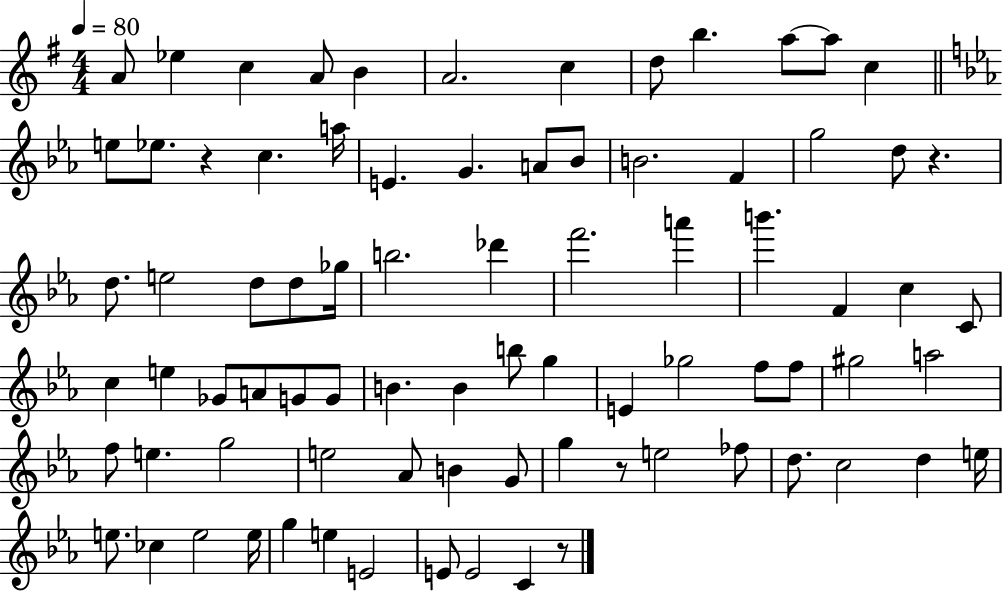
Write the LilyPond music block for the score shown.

{
  \clef treble
  \numericTimeSignature
  \time 4/4
  \key g \major
  \tempo 4 = 80
  a'8 ees''4 c''4 a'8 b'4 | a'2. c''4 | d''8 b''4. a''8~ a''8 c''4 | \bar "||" \break \key ees \major e''8 ees''8. r4 c''4. a''16 | e'4. g'4. a'8 bes'8 | b'2. f'4 | g''2 d''8 r4. | \break d''8. e''2 d''8 d''8 ges''16 | b''2. des'''4 | f'''2. a'''4 | b'''4. f'4 c''4 c'8 | \break c''4 e''4 ges'8 a'8 g'8 g'8 | b'4. b'4 b''8 g''4 | e'4 ges''2 f''8 f''8 | gis''2 a''2 | \break f''8 e''4. g''2 | e''2 aes'8 b'4 g'8 | g''4 r8 e''2 fes''8 | d''8. c''2 d''4 e''16 | \break e''8. ces''4 e''2 e''16 | g''4 e''4 e'2 | e'8 e'2 c'4 r8 | \bar "|."
}